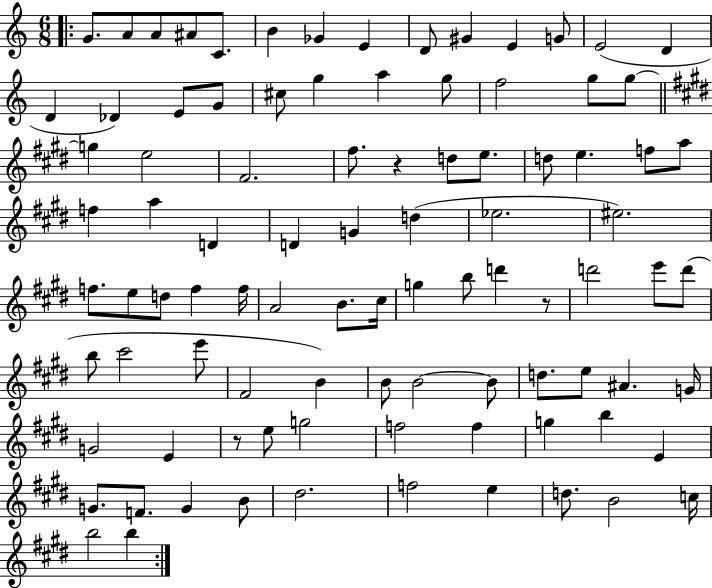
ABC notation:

X:1
T:
M:6/8
L:1/8
K:C
|: G3/2 A A ^A C3/2 | B2 _G2 E2 | D ^G2 E2 =G | (E4 D2 |
D2 _D2) E G | ^c g2 a2 g | f4 g g- ||
K:E
=g2 e4 | F6 | f3/2 z2 =d e3/2 | =d e3 =f a |
=f2 a2 =D2 | =D2 =G2 (=d2 | _e6 | ^e6) |
=f3/2 e =d =f2 =f/2 | A4 B3/2 c/2 | =g2 b =d'2 z | =d'4 e' (=d' |
b c'4 e' | F4 B2) | B B4- B | =d3/2 e ^A3 =G/2 |
=G4 E2 | z e =g4 | =f4 =f2 | =g2 b2 E2 |
=G3/2 =F3/2 =G2 B | d6 | =f4 e2 | =d3/2 B4 =c/2 |
b4 b2 :|